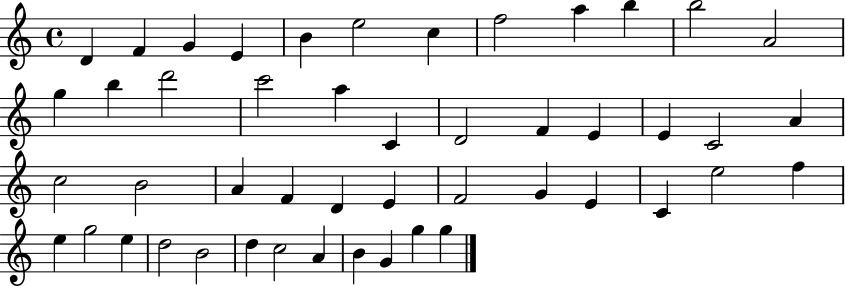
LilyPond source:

{
  \clef treble
  \time 4/4
  \defaultTimeSignature
  \key c \major
  d'4 f'4 g'4 e'4 | b'4 e''2 c''4 | f''2 a''4 b''4 | b''2 a'2 | \break g''4 b''4 d'''2 | c'''2 a''4 c'4 | d'2 f'4 e'4 | e'4 c'2 a'4 | \break c''2 b'2 | a'4 f'4 d'4 e'4 | f'2 g'4 e'4 | c'4 e''2 f''4 | \break e''4 g''2 e''4 | d''2 b'2 | d''4 c''2 a'4 | b'4 g'4 g''4 g''4 | \break \bar "|."
}